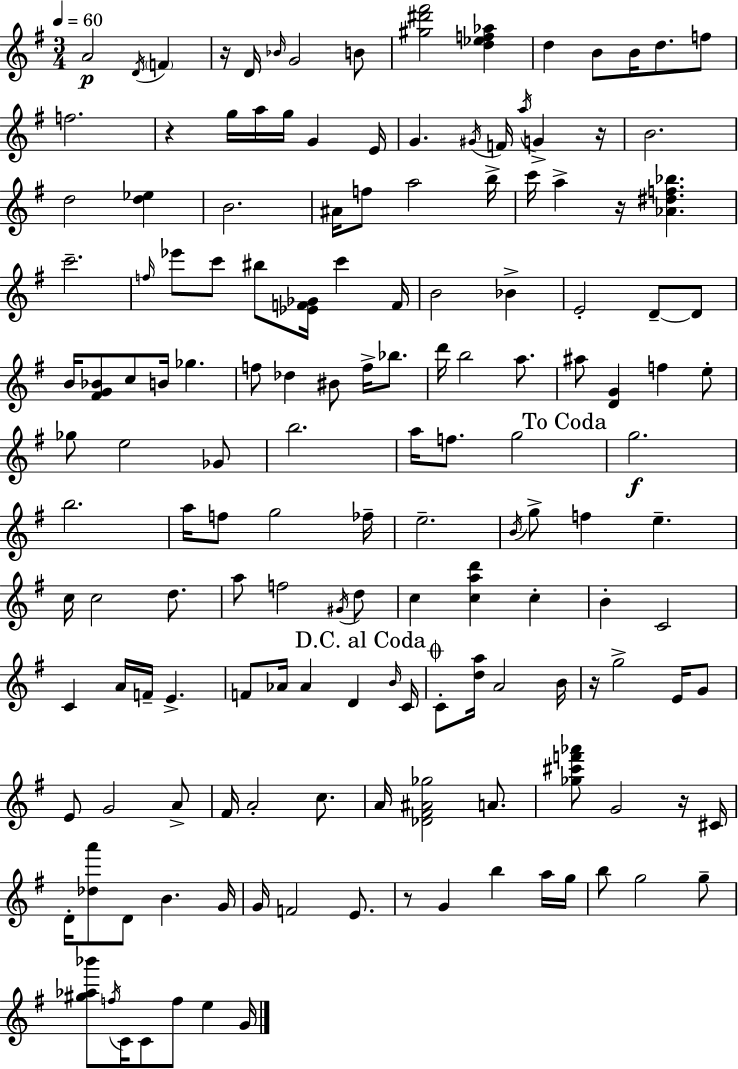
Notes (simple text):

A4/h {D4/s} F4/q R/s D4/s {Bb4/s} G4/h B4/e [G#5,D#6,F#6]/h [D5,Eb5,F5,Ab5]/q D5/q B4/e B4/s D5/e. F5/e F5/h. R/q G5/s A5/s G5/s G4/q E4/s G4/q. {G#4/s} F4/s {A5/s} G4/q R/s B4/h. D5/h [D5,Eb5]/q B4/h. A#4/s F5/e A5/h B5/s C6/s A5/q R/s [Ab4,D#5,F5,Bb5]/q. C6/h. {F5/s} Eb6/e C6/e B#5/e [Eb4,F4,Gb4]/s C6/q F4/s B4/h Bb4/q E4/h D4/e D4/e B4/s [F#4,G4,Bb4]/e C5/e B4/s Gb5/q. F5/e Db5/q B#4/e F5/s Bb5/e. D6/s B5/h A5/e. A#5/e [D4,G4]/q F5/q E5/e Gb5/e E5/h Gb4/e B5/h. A5/s F5/e. G5/h G5/h. B5/h. A5/s F5/e G5/h Fb5/s E5/h. {B4/s} G5/e F5/q E5/q. C5/s C5/h D5/e. A5/e F5/h {G#4/s} D5/e C5/q [C5,A5,D6]/q C5/q B4/q C4/h C4/q A4/s F4/s E4/q. F4/e Ab4/s Ab4/q D4/q {B4/s} C4/s C4/e [D5,A5]/s A4/h B4/s R/s G5/h E4/s G4/e E4/e G4/h A4/e F#4/s A4/h C5/e. A4/s [Db4,F#4,A#4,Gb5]/h A4/e. [Gb5,C#6,F6,Ab6]/e G4/h R/s C#4/s D4/s [Db5,A6]/e D4/e B4/q. G4/s G4/s F4/h E4/e. R/e G4/q B5/q A5/s G5/s B5/e G5/h G5/e [G#5,Ab5,Bb6]/e {F5/s} C4/s C4/e F5/e E5/q G4/s